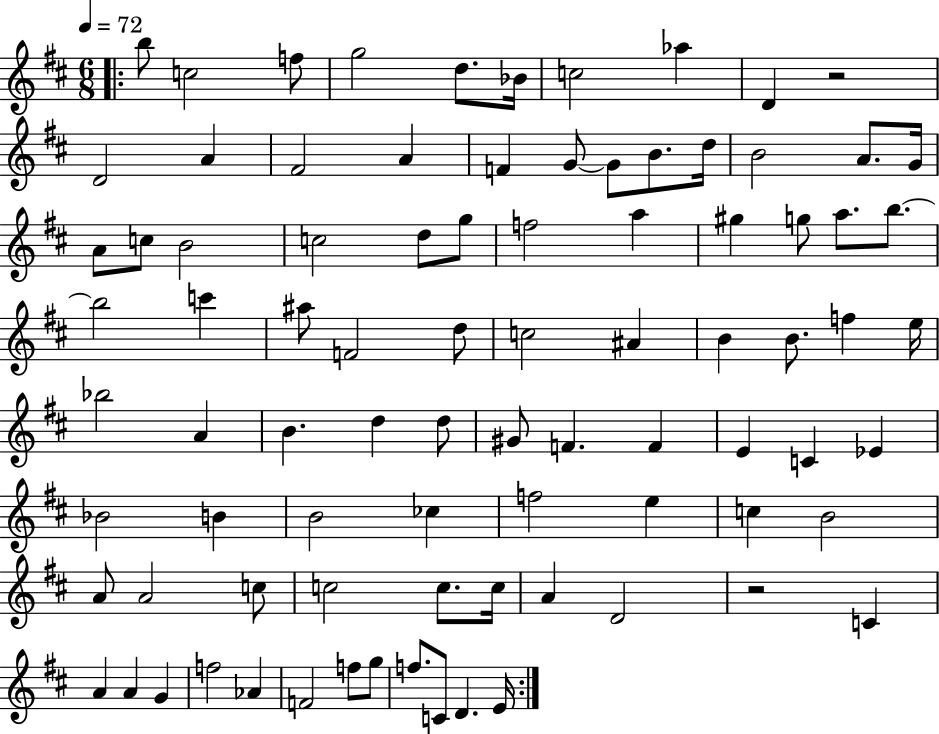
X:1
T:
M:6/8
L:1/8
Q:1/4=72
K:D
|: b =c4 =f | g4 d3/2 _B/2 | =c4 _a2 | D2 z4 |
D4 A2 | F4 A2 | =F2 G- G B3/2 d/2 | B4 A3/2 G/2 |
A =c B4 | =c4 d g | =f4 a2 | ^g2 =g a3/2 b3/2- |
b4 =c'2 | ^a =F4 d | =c4 ^A2 | B2 B3/2 =f2 e/2 |
_b4 A2 | B3 d2 d | ^G =F3 =F2 | E2 =C2 _E2 |
_B4 =B2 | B4 _c2 | =f4 e2 | =c2 B4 |
A A4 =c | =c4 =c3/2 =c/2 | A2 D4 | z4 =C2 |
A2 A2 G2 | =f4 _A2 | =F4 =f g | =f3/2 =C D3 E/2 :|